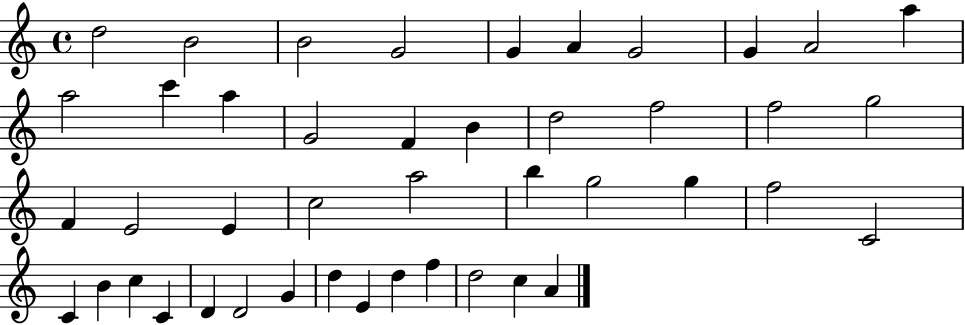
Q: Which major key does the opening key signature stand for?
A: C major